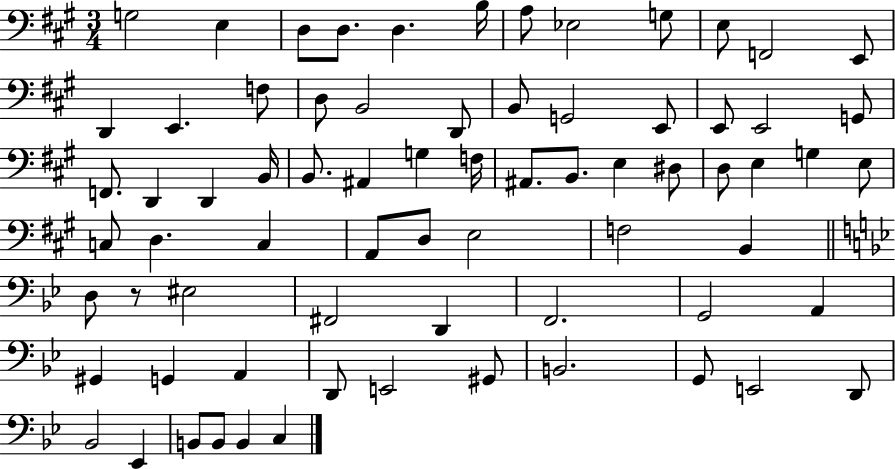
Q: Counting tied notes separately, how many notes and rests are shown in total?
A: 72